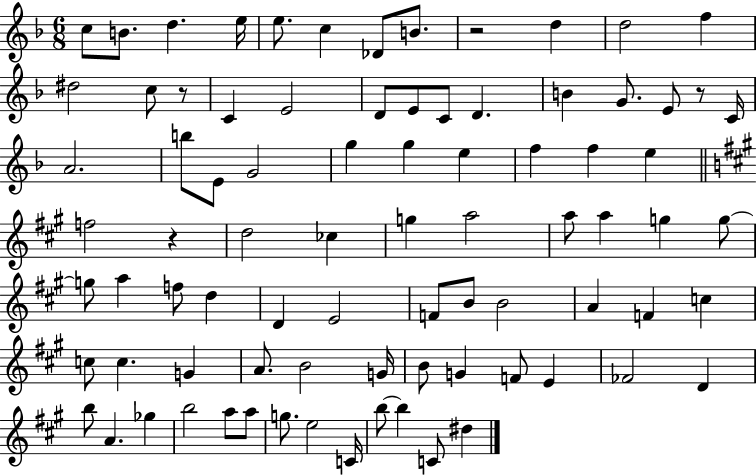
{
  \clef treble
  \numericTimeSignature
  \time 6/8
  \key f \major
  c''8 b'8. d''4. e''16 | e''8. c''4 des'8 b'8. | r2 d''4 | d''2 f''4 | \break dis''2 c''8 r8 | c'4 e'2 | d'8 e'8 c'8 d'4. | b'4 g'8. e'8 r8 c'16 | \break a'2. | b''8 e'8 g'2 | g''4 g''4 e''4 | f''4 f''4 e''4 | \break \bar "||" \break \key a \major f''2 r4 | d''2 ces''4 | g''4 a''2 | a''8 a''4 g''4 g''8~ | \break g''8 a''4 f''8 d''4 | d'4 e'2 | f'8 b'8 b'2 | a'4 f'4 c''4 | \break c''8 c''4. g'4 | a'8. b'2 g'16 | b'8 g'4 f'8 e'4 | fes'2 d'4 | \break b''8 a'4. ges''4 | b''2 a''8 a''8 | g''8. e''2 c'16 | b''8~ b''4 c'8 dis''4 | \break \bar "|."
}